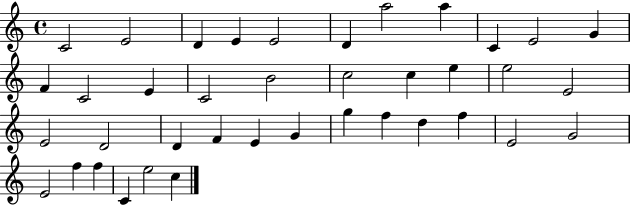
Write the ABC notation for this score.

X:1
T:
M:C
L:1/8
K:C
C4 E4 | D2 E2 E4 | D2 a4 a2 | C2 E4 G2 |
F2 C4 E2 | C4 B4 | c4 c2 e2 | e4 E4 |
E4 D4 | D2 F2 E2 G2 | g2 f2 d2 f2 | E4 G4 |
E4 f2 f2 | C2 e4 c2 |]